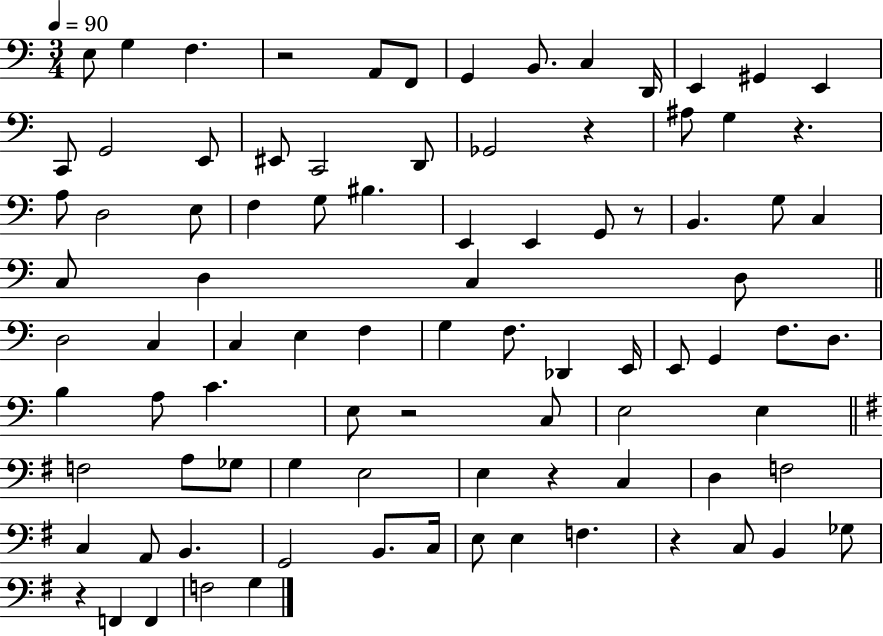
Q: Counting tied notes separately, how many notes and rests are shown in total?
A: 90